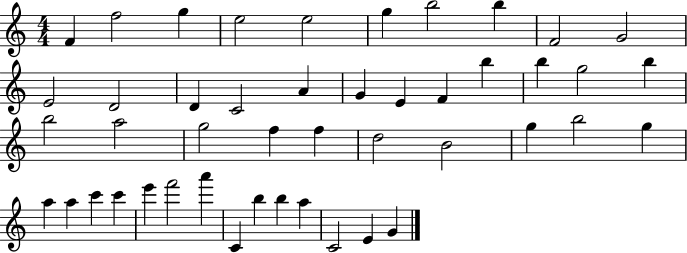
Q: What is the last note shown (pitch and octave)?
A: G4